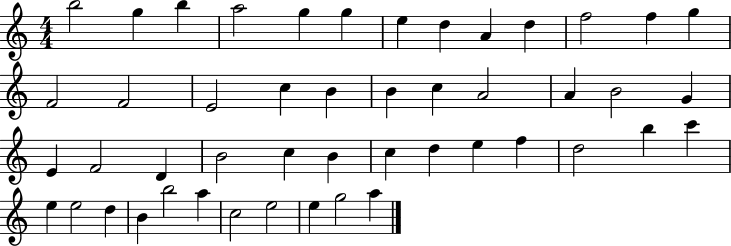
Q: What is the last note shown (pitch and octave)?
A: A5